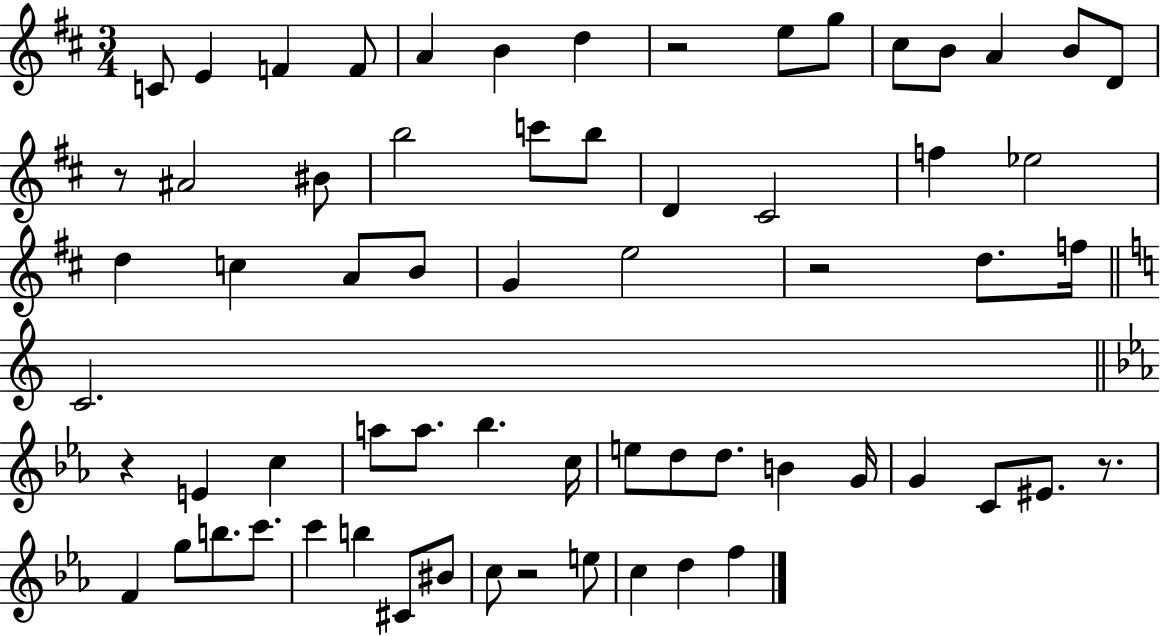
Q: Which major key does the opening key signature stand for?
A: D major